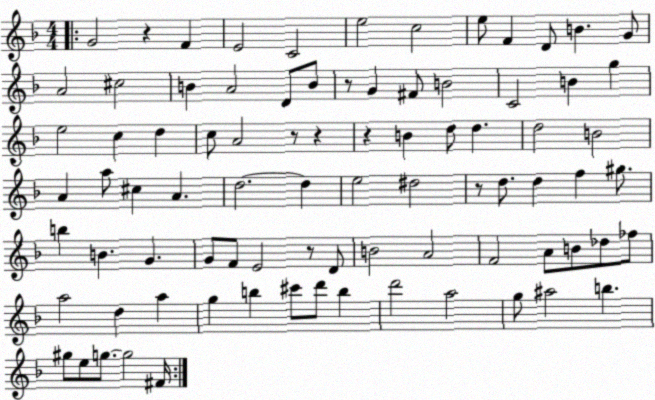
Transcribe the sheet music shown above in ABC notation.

X:1
T:
M:4/4
L:1/8
K:F
|: G4 z2 F2 | E4 C4 | e4 c4 | e F2 D =B3 G |
A4 ^c4 | =B2 A4 D =B | z G2 ^F =B4 | C4 =B2 g2 |
e4 c2 d2 | c A4 z z2 | z2 =B2 d d3 | d4 =B4 |
A2 a ^c2 A3 | d6- d2 | e4 ^d4 | z d3/2 d2 f2 ^g3/2 |
=b2 =B3 G3 | G F E4 z D | =B4 A4 | F4 A =B _d _f |
a4 d2 a2 | g2 =b2 ^c' d' =b2 | d'4 a4 | g ^a4 =b3 |
^g e =g3/2- =g4 ^F/2 :|